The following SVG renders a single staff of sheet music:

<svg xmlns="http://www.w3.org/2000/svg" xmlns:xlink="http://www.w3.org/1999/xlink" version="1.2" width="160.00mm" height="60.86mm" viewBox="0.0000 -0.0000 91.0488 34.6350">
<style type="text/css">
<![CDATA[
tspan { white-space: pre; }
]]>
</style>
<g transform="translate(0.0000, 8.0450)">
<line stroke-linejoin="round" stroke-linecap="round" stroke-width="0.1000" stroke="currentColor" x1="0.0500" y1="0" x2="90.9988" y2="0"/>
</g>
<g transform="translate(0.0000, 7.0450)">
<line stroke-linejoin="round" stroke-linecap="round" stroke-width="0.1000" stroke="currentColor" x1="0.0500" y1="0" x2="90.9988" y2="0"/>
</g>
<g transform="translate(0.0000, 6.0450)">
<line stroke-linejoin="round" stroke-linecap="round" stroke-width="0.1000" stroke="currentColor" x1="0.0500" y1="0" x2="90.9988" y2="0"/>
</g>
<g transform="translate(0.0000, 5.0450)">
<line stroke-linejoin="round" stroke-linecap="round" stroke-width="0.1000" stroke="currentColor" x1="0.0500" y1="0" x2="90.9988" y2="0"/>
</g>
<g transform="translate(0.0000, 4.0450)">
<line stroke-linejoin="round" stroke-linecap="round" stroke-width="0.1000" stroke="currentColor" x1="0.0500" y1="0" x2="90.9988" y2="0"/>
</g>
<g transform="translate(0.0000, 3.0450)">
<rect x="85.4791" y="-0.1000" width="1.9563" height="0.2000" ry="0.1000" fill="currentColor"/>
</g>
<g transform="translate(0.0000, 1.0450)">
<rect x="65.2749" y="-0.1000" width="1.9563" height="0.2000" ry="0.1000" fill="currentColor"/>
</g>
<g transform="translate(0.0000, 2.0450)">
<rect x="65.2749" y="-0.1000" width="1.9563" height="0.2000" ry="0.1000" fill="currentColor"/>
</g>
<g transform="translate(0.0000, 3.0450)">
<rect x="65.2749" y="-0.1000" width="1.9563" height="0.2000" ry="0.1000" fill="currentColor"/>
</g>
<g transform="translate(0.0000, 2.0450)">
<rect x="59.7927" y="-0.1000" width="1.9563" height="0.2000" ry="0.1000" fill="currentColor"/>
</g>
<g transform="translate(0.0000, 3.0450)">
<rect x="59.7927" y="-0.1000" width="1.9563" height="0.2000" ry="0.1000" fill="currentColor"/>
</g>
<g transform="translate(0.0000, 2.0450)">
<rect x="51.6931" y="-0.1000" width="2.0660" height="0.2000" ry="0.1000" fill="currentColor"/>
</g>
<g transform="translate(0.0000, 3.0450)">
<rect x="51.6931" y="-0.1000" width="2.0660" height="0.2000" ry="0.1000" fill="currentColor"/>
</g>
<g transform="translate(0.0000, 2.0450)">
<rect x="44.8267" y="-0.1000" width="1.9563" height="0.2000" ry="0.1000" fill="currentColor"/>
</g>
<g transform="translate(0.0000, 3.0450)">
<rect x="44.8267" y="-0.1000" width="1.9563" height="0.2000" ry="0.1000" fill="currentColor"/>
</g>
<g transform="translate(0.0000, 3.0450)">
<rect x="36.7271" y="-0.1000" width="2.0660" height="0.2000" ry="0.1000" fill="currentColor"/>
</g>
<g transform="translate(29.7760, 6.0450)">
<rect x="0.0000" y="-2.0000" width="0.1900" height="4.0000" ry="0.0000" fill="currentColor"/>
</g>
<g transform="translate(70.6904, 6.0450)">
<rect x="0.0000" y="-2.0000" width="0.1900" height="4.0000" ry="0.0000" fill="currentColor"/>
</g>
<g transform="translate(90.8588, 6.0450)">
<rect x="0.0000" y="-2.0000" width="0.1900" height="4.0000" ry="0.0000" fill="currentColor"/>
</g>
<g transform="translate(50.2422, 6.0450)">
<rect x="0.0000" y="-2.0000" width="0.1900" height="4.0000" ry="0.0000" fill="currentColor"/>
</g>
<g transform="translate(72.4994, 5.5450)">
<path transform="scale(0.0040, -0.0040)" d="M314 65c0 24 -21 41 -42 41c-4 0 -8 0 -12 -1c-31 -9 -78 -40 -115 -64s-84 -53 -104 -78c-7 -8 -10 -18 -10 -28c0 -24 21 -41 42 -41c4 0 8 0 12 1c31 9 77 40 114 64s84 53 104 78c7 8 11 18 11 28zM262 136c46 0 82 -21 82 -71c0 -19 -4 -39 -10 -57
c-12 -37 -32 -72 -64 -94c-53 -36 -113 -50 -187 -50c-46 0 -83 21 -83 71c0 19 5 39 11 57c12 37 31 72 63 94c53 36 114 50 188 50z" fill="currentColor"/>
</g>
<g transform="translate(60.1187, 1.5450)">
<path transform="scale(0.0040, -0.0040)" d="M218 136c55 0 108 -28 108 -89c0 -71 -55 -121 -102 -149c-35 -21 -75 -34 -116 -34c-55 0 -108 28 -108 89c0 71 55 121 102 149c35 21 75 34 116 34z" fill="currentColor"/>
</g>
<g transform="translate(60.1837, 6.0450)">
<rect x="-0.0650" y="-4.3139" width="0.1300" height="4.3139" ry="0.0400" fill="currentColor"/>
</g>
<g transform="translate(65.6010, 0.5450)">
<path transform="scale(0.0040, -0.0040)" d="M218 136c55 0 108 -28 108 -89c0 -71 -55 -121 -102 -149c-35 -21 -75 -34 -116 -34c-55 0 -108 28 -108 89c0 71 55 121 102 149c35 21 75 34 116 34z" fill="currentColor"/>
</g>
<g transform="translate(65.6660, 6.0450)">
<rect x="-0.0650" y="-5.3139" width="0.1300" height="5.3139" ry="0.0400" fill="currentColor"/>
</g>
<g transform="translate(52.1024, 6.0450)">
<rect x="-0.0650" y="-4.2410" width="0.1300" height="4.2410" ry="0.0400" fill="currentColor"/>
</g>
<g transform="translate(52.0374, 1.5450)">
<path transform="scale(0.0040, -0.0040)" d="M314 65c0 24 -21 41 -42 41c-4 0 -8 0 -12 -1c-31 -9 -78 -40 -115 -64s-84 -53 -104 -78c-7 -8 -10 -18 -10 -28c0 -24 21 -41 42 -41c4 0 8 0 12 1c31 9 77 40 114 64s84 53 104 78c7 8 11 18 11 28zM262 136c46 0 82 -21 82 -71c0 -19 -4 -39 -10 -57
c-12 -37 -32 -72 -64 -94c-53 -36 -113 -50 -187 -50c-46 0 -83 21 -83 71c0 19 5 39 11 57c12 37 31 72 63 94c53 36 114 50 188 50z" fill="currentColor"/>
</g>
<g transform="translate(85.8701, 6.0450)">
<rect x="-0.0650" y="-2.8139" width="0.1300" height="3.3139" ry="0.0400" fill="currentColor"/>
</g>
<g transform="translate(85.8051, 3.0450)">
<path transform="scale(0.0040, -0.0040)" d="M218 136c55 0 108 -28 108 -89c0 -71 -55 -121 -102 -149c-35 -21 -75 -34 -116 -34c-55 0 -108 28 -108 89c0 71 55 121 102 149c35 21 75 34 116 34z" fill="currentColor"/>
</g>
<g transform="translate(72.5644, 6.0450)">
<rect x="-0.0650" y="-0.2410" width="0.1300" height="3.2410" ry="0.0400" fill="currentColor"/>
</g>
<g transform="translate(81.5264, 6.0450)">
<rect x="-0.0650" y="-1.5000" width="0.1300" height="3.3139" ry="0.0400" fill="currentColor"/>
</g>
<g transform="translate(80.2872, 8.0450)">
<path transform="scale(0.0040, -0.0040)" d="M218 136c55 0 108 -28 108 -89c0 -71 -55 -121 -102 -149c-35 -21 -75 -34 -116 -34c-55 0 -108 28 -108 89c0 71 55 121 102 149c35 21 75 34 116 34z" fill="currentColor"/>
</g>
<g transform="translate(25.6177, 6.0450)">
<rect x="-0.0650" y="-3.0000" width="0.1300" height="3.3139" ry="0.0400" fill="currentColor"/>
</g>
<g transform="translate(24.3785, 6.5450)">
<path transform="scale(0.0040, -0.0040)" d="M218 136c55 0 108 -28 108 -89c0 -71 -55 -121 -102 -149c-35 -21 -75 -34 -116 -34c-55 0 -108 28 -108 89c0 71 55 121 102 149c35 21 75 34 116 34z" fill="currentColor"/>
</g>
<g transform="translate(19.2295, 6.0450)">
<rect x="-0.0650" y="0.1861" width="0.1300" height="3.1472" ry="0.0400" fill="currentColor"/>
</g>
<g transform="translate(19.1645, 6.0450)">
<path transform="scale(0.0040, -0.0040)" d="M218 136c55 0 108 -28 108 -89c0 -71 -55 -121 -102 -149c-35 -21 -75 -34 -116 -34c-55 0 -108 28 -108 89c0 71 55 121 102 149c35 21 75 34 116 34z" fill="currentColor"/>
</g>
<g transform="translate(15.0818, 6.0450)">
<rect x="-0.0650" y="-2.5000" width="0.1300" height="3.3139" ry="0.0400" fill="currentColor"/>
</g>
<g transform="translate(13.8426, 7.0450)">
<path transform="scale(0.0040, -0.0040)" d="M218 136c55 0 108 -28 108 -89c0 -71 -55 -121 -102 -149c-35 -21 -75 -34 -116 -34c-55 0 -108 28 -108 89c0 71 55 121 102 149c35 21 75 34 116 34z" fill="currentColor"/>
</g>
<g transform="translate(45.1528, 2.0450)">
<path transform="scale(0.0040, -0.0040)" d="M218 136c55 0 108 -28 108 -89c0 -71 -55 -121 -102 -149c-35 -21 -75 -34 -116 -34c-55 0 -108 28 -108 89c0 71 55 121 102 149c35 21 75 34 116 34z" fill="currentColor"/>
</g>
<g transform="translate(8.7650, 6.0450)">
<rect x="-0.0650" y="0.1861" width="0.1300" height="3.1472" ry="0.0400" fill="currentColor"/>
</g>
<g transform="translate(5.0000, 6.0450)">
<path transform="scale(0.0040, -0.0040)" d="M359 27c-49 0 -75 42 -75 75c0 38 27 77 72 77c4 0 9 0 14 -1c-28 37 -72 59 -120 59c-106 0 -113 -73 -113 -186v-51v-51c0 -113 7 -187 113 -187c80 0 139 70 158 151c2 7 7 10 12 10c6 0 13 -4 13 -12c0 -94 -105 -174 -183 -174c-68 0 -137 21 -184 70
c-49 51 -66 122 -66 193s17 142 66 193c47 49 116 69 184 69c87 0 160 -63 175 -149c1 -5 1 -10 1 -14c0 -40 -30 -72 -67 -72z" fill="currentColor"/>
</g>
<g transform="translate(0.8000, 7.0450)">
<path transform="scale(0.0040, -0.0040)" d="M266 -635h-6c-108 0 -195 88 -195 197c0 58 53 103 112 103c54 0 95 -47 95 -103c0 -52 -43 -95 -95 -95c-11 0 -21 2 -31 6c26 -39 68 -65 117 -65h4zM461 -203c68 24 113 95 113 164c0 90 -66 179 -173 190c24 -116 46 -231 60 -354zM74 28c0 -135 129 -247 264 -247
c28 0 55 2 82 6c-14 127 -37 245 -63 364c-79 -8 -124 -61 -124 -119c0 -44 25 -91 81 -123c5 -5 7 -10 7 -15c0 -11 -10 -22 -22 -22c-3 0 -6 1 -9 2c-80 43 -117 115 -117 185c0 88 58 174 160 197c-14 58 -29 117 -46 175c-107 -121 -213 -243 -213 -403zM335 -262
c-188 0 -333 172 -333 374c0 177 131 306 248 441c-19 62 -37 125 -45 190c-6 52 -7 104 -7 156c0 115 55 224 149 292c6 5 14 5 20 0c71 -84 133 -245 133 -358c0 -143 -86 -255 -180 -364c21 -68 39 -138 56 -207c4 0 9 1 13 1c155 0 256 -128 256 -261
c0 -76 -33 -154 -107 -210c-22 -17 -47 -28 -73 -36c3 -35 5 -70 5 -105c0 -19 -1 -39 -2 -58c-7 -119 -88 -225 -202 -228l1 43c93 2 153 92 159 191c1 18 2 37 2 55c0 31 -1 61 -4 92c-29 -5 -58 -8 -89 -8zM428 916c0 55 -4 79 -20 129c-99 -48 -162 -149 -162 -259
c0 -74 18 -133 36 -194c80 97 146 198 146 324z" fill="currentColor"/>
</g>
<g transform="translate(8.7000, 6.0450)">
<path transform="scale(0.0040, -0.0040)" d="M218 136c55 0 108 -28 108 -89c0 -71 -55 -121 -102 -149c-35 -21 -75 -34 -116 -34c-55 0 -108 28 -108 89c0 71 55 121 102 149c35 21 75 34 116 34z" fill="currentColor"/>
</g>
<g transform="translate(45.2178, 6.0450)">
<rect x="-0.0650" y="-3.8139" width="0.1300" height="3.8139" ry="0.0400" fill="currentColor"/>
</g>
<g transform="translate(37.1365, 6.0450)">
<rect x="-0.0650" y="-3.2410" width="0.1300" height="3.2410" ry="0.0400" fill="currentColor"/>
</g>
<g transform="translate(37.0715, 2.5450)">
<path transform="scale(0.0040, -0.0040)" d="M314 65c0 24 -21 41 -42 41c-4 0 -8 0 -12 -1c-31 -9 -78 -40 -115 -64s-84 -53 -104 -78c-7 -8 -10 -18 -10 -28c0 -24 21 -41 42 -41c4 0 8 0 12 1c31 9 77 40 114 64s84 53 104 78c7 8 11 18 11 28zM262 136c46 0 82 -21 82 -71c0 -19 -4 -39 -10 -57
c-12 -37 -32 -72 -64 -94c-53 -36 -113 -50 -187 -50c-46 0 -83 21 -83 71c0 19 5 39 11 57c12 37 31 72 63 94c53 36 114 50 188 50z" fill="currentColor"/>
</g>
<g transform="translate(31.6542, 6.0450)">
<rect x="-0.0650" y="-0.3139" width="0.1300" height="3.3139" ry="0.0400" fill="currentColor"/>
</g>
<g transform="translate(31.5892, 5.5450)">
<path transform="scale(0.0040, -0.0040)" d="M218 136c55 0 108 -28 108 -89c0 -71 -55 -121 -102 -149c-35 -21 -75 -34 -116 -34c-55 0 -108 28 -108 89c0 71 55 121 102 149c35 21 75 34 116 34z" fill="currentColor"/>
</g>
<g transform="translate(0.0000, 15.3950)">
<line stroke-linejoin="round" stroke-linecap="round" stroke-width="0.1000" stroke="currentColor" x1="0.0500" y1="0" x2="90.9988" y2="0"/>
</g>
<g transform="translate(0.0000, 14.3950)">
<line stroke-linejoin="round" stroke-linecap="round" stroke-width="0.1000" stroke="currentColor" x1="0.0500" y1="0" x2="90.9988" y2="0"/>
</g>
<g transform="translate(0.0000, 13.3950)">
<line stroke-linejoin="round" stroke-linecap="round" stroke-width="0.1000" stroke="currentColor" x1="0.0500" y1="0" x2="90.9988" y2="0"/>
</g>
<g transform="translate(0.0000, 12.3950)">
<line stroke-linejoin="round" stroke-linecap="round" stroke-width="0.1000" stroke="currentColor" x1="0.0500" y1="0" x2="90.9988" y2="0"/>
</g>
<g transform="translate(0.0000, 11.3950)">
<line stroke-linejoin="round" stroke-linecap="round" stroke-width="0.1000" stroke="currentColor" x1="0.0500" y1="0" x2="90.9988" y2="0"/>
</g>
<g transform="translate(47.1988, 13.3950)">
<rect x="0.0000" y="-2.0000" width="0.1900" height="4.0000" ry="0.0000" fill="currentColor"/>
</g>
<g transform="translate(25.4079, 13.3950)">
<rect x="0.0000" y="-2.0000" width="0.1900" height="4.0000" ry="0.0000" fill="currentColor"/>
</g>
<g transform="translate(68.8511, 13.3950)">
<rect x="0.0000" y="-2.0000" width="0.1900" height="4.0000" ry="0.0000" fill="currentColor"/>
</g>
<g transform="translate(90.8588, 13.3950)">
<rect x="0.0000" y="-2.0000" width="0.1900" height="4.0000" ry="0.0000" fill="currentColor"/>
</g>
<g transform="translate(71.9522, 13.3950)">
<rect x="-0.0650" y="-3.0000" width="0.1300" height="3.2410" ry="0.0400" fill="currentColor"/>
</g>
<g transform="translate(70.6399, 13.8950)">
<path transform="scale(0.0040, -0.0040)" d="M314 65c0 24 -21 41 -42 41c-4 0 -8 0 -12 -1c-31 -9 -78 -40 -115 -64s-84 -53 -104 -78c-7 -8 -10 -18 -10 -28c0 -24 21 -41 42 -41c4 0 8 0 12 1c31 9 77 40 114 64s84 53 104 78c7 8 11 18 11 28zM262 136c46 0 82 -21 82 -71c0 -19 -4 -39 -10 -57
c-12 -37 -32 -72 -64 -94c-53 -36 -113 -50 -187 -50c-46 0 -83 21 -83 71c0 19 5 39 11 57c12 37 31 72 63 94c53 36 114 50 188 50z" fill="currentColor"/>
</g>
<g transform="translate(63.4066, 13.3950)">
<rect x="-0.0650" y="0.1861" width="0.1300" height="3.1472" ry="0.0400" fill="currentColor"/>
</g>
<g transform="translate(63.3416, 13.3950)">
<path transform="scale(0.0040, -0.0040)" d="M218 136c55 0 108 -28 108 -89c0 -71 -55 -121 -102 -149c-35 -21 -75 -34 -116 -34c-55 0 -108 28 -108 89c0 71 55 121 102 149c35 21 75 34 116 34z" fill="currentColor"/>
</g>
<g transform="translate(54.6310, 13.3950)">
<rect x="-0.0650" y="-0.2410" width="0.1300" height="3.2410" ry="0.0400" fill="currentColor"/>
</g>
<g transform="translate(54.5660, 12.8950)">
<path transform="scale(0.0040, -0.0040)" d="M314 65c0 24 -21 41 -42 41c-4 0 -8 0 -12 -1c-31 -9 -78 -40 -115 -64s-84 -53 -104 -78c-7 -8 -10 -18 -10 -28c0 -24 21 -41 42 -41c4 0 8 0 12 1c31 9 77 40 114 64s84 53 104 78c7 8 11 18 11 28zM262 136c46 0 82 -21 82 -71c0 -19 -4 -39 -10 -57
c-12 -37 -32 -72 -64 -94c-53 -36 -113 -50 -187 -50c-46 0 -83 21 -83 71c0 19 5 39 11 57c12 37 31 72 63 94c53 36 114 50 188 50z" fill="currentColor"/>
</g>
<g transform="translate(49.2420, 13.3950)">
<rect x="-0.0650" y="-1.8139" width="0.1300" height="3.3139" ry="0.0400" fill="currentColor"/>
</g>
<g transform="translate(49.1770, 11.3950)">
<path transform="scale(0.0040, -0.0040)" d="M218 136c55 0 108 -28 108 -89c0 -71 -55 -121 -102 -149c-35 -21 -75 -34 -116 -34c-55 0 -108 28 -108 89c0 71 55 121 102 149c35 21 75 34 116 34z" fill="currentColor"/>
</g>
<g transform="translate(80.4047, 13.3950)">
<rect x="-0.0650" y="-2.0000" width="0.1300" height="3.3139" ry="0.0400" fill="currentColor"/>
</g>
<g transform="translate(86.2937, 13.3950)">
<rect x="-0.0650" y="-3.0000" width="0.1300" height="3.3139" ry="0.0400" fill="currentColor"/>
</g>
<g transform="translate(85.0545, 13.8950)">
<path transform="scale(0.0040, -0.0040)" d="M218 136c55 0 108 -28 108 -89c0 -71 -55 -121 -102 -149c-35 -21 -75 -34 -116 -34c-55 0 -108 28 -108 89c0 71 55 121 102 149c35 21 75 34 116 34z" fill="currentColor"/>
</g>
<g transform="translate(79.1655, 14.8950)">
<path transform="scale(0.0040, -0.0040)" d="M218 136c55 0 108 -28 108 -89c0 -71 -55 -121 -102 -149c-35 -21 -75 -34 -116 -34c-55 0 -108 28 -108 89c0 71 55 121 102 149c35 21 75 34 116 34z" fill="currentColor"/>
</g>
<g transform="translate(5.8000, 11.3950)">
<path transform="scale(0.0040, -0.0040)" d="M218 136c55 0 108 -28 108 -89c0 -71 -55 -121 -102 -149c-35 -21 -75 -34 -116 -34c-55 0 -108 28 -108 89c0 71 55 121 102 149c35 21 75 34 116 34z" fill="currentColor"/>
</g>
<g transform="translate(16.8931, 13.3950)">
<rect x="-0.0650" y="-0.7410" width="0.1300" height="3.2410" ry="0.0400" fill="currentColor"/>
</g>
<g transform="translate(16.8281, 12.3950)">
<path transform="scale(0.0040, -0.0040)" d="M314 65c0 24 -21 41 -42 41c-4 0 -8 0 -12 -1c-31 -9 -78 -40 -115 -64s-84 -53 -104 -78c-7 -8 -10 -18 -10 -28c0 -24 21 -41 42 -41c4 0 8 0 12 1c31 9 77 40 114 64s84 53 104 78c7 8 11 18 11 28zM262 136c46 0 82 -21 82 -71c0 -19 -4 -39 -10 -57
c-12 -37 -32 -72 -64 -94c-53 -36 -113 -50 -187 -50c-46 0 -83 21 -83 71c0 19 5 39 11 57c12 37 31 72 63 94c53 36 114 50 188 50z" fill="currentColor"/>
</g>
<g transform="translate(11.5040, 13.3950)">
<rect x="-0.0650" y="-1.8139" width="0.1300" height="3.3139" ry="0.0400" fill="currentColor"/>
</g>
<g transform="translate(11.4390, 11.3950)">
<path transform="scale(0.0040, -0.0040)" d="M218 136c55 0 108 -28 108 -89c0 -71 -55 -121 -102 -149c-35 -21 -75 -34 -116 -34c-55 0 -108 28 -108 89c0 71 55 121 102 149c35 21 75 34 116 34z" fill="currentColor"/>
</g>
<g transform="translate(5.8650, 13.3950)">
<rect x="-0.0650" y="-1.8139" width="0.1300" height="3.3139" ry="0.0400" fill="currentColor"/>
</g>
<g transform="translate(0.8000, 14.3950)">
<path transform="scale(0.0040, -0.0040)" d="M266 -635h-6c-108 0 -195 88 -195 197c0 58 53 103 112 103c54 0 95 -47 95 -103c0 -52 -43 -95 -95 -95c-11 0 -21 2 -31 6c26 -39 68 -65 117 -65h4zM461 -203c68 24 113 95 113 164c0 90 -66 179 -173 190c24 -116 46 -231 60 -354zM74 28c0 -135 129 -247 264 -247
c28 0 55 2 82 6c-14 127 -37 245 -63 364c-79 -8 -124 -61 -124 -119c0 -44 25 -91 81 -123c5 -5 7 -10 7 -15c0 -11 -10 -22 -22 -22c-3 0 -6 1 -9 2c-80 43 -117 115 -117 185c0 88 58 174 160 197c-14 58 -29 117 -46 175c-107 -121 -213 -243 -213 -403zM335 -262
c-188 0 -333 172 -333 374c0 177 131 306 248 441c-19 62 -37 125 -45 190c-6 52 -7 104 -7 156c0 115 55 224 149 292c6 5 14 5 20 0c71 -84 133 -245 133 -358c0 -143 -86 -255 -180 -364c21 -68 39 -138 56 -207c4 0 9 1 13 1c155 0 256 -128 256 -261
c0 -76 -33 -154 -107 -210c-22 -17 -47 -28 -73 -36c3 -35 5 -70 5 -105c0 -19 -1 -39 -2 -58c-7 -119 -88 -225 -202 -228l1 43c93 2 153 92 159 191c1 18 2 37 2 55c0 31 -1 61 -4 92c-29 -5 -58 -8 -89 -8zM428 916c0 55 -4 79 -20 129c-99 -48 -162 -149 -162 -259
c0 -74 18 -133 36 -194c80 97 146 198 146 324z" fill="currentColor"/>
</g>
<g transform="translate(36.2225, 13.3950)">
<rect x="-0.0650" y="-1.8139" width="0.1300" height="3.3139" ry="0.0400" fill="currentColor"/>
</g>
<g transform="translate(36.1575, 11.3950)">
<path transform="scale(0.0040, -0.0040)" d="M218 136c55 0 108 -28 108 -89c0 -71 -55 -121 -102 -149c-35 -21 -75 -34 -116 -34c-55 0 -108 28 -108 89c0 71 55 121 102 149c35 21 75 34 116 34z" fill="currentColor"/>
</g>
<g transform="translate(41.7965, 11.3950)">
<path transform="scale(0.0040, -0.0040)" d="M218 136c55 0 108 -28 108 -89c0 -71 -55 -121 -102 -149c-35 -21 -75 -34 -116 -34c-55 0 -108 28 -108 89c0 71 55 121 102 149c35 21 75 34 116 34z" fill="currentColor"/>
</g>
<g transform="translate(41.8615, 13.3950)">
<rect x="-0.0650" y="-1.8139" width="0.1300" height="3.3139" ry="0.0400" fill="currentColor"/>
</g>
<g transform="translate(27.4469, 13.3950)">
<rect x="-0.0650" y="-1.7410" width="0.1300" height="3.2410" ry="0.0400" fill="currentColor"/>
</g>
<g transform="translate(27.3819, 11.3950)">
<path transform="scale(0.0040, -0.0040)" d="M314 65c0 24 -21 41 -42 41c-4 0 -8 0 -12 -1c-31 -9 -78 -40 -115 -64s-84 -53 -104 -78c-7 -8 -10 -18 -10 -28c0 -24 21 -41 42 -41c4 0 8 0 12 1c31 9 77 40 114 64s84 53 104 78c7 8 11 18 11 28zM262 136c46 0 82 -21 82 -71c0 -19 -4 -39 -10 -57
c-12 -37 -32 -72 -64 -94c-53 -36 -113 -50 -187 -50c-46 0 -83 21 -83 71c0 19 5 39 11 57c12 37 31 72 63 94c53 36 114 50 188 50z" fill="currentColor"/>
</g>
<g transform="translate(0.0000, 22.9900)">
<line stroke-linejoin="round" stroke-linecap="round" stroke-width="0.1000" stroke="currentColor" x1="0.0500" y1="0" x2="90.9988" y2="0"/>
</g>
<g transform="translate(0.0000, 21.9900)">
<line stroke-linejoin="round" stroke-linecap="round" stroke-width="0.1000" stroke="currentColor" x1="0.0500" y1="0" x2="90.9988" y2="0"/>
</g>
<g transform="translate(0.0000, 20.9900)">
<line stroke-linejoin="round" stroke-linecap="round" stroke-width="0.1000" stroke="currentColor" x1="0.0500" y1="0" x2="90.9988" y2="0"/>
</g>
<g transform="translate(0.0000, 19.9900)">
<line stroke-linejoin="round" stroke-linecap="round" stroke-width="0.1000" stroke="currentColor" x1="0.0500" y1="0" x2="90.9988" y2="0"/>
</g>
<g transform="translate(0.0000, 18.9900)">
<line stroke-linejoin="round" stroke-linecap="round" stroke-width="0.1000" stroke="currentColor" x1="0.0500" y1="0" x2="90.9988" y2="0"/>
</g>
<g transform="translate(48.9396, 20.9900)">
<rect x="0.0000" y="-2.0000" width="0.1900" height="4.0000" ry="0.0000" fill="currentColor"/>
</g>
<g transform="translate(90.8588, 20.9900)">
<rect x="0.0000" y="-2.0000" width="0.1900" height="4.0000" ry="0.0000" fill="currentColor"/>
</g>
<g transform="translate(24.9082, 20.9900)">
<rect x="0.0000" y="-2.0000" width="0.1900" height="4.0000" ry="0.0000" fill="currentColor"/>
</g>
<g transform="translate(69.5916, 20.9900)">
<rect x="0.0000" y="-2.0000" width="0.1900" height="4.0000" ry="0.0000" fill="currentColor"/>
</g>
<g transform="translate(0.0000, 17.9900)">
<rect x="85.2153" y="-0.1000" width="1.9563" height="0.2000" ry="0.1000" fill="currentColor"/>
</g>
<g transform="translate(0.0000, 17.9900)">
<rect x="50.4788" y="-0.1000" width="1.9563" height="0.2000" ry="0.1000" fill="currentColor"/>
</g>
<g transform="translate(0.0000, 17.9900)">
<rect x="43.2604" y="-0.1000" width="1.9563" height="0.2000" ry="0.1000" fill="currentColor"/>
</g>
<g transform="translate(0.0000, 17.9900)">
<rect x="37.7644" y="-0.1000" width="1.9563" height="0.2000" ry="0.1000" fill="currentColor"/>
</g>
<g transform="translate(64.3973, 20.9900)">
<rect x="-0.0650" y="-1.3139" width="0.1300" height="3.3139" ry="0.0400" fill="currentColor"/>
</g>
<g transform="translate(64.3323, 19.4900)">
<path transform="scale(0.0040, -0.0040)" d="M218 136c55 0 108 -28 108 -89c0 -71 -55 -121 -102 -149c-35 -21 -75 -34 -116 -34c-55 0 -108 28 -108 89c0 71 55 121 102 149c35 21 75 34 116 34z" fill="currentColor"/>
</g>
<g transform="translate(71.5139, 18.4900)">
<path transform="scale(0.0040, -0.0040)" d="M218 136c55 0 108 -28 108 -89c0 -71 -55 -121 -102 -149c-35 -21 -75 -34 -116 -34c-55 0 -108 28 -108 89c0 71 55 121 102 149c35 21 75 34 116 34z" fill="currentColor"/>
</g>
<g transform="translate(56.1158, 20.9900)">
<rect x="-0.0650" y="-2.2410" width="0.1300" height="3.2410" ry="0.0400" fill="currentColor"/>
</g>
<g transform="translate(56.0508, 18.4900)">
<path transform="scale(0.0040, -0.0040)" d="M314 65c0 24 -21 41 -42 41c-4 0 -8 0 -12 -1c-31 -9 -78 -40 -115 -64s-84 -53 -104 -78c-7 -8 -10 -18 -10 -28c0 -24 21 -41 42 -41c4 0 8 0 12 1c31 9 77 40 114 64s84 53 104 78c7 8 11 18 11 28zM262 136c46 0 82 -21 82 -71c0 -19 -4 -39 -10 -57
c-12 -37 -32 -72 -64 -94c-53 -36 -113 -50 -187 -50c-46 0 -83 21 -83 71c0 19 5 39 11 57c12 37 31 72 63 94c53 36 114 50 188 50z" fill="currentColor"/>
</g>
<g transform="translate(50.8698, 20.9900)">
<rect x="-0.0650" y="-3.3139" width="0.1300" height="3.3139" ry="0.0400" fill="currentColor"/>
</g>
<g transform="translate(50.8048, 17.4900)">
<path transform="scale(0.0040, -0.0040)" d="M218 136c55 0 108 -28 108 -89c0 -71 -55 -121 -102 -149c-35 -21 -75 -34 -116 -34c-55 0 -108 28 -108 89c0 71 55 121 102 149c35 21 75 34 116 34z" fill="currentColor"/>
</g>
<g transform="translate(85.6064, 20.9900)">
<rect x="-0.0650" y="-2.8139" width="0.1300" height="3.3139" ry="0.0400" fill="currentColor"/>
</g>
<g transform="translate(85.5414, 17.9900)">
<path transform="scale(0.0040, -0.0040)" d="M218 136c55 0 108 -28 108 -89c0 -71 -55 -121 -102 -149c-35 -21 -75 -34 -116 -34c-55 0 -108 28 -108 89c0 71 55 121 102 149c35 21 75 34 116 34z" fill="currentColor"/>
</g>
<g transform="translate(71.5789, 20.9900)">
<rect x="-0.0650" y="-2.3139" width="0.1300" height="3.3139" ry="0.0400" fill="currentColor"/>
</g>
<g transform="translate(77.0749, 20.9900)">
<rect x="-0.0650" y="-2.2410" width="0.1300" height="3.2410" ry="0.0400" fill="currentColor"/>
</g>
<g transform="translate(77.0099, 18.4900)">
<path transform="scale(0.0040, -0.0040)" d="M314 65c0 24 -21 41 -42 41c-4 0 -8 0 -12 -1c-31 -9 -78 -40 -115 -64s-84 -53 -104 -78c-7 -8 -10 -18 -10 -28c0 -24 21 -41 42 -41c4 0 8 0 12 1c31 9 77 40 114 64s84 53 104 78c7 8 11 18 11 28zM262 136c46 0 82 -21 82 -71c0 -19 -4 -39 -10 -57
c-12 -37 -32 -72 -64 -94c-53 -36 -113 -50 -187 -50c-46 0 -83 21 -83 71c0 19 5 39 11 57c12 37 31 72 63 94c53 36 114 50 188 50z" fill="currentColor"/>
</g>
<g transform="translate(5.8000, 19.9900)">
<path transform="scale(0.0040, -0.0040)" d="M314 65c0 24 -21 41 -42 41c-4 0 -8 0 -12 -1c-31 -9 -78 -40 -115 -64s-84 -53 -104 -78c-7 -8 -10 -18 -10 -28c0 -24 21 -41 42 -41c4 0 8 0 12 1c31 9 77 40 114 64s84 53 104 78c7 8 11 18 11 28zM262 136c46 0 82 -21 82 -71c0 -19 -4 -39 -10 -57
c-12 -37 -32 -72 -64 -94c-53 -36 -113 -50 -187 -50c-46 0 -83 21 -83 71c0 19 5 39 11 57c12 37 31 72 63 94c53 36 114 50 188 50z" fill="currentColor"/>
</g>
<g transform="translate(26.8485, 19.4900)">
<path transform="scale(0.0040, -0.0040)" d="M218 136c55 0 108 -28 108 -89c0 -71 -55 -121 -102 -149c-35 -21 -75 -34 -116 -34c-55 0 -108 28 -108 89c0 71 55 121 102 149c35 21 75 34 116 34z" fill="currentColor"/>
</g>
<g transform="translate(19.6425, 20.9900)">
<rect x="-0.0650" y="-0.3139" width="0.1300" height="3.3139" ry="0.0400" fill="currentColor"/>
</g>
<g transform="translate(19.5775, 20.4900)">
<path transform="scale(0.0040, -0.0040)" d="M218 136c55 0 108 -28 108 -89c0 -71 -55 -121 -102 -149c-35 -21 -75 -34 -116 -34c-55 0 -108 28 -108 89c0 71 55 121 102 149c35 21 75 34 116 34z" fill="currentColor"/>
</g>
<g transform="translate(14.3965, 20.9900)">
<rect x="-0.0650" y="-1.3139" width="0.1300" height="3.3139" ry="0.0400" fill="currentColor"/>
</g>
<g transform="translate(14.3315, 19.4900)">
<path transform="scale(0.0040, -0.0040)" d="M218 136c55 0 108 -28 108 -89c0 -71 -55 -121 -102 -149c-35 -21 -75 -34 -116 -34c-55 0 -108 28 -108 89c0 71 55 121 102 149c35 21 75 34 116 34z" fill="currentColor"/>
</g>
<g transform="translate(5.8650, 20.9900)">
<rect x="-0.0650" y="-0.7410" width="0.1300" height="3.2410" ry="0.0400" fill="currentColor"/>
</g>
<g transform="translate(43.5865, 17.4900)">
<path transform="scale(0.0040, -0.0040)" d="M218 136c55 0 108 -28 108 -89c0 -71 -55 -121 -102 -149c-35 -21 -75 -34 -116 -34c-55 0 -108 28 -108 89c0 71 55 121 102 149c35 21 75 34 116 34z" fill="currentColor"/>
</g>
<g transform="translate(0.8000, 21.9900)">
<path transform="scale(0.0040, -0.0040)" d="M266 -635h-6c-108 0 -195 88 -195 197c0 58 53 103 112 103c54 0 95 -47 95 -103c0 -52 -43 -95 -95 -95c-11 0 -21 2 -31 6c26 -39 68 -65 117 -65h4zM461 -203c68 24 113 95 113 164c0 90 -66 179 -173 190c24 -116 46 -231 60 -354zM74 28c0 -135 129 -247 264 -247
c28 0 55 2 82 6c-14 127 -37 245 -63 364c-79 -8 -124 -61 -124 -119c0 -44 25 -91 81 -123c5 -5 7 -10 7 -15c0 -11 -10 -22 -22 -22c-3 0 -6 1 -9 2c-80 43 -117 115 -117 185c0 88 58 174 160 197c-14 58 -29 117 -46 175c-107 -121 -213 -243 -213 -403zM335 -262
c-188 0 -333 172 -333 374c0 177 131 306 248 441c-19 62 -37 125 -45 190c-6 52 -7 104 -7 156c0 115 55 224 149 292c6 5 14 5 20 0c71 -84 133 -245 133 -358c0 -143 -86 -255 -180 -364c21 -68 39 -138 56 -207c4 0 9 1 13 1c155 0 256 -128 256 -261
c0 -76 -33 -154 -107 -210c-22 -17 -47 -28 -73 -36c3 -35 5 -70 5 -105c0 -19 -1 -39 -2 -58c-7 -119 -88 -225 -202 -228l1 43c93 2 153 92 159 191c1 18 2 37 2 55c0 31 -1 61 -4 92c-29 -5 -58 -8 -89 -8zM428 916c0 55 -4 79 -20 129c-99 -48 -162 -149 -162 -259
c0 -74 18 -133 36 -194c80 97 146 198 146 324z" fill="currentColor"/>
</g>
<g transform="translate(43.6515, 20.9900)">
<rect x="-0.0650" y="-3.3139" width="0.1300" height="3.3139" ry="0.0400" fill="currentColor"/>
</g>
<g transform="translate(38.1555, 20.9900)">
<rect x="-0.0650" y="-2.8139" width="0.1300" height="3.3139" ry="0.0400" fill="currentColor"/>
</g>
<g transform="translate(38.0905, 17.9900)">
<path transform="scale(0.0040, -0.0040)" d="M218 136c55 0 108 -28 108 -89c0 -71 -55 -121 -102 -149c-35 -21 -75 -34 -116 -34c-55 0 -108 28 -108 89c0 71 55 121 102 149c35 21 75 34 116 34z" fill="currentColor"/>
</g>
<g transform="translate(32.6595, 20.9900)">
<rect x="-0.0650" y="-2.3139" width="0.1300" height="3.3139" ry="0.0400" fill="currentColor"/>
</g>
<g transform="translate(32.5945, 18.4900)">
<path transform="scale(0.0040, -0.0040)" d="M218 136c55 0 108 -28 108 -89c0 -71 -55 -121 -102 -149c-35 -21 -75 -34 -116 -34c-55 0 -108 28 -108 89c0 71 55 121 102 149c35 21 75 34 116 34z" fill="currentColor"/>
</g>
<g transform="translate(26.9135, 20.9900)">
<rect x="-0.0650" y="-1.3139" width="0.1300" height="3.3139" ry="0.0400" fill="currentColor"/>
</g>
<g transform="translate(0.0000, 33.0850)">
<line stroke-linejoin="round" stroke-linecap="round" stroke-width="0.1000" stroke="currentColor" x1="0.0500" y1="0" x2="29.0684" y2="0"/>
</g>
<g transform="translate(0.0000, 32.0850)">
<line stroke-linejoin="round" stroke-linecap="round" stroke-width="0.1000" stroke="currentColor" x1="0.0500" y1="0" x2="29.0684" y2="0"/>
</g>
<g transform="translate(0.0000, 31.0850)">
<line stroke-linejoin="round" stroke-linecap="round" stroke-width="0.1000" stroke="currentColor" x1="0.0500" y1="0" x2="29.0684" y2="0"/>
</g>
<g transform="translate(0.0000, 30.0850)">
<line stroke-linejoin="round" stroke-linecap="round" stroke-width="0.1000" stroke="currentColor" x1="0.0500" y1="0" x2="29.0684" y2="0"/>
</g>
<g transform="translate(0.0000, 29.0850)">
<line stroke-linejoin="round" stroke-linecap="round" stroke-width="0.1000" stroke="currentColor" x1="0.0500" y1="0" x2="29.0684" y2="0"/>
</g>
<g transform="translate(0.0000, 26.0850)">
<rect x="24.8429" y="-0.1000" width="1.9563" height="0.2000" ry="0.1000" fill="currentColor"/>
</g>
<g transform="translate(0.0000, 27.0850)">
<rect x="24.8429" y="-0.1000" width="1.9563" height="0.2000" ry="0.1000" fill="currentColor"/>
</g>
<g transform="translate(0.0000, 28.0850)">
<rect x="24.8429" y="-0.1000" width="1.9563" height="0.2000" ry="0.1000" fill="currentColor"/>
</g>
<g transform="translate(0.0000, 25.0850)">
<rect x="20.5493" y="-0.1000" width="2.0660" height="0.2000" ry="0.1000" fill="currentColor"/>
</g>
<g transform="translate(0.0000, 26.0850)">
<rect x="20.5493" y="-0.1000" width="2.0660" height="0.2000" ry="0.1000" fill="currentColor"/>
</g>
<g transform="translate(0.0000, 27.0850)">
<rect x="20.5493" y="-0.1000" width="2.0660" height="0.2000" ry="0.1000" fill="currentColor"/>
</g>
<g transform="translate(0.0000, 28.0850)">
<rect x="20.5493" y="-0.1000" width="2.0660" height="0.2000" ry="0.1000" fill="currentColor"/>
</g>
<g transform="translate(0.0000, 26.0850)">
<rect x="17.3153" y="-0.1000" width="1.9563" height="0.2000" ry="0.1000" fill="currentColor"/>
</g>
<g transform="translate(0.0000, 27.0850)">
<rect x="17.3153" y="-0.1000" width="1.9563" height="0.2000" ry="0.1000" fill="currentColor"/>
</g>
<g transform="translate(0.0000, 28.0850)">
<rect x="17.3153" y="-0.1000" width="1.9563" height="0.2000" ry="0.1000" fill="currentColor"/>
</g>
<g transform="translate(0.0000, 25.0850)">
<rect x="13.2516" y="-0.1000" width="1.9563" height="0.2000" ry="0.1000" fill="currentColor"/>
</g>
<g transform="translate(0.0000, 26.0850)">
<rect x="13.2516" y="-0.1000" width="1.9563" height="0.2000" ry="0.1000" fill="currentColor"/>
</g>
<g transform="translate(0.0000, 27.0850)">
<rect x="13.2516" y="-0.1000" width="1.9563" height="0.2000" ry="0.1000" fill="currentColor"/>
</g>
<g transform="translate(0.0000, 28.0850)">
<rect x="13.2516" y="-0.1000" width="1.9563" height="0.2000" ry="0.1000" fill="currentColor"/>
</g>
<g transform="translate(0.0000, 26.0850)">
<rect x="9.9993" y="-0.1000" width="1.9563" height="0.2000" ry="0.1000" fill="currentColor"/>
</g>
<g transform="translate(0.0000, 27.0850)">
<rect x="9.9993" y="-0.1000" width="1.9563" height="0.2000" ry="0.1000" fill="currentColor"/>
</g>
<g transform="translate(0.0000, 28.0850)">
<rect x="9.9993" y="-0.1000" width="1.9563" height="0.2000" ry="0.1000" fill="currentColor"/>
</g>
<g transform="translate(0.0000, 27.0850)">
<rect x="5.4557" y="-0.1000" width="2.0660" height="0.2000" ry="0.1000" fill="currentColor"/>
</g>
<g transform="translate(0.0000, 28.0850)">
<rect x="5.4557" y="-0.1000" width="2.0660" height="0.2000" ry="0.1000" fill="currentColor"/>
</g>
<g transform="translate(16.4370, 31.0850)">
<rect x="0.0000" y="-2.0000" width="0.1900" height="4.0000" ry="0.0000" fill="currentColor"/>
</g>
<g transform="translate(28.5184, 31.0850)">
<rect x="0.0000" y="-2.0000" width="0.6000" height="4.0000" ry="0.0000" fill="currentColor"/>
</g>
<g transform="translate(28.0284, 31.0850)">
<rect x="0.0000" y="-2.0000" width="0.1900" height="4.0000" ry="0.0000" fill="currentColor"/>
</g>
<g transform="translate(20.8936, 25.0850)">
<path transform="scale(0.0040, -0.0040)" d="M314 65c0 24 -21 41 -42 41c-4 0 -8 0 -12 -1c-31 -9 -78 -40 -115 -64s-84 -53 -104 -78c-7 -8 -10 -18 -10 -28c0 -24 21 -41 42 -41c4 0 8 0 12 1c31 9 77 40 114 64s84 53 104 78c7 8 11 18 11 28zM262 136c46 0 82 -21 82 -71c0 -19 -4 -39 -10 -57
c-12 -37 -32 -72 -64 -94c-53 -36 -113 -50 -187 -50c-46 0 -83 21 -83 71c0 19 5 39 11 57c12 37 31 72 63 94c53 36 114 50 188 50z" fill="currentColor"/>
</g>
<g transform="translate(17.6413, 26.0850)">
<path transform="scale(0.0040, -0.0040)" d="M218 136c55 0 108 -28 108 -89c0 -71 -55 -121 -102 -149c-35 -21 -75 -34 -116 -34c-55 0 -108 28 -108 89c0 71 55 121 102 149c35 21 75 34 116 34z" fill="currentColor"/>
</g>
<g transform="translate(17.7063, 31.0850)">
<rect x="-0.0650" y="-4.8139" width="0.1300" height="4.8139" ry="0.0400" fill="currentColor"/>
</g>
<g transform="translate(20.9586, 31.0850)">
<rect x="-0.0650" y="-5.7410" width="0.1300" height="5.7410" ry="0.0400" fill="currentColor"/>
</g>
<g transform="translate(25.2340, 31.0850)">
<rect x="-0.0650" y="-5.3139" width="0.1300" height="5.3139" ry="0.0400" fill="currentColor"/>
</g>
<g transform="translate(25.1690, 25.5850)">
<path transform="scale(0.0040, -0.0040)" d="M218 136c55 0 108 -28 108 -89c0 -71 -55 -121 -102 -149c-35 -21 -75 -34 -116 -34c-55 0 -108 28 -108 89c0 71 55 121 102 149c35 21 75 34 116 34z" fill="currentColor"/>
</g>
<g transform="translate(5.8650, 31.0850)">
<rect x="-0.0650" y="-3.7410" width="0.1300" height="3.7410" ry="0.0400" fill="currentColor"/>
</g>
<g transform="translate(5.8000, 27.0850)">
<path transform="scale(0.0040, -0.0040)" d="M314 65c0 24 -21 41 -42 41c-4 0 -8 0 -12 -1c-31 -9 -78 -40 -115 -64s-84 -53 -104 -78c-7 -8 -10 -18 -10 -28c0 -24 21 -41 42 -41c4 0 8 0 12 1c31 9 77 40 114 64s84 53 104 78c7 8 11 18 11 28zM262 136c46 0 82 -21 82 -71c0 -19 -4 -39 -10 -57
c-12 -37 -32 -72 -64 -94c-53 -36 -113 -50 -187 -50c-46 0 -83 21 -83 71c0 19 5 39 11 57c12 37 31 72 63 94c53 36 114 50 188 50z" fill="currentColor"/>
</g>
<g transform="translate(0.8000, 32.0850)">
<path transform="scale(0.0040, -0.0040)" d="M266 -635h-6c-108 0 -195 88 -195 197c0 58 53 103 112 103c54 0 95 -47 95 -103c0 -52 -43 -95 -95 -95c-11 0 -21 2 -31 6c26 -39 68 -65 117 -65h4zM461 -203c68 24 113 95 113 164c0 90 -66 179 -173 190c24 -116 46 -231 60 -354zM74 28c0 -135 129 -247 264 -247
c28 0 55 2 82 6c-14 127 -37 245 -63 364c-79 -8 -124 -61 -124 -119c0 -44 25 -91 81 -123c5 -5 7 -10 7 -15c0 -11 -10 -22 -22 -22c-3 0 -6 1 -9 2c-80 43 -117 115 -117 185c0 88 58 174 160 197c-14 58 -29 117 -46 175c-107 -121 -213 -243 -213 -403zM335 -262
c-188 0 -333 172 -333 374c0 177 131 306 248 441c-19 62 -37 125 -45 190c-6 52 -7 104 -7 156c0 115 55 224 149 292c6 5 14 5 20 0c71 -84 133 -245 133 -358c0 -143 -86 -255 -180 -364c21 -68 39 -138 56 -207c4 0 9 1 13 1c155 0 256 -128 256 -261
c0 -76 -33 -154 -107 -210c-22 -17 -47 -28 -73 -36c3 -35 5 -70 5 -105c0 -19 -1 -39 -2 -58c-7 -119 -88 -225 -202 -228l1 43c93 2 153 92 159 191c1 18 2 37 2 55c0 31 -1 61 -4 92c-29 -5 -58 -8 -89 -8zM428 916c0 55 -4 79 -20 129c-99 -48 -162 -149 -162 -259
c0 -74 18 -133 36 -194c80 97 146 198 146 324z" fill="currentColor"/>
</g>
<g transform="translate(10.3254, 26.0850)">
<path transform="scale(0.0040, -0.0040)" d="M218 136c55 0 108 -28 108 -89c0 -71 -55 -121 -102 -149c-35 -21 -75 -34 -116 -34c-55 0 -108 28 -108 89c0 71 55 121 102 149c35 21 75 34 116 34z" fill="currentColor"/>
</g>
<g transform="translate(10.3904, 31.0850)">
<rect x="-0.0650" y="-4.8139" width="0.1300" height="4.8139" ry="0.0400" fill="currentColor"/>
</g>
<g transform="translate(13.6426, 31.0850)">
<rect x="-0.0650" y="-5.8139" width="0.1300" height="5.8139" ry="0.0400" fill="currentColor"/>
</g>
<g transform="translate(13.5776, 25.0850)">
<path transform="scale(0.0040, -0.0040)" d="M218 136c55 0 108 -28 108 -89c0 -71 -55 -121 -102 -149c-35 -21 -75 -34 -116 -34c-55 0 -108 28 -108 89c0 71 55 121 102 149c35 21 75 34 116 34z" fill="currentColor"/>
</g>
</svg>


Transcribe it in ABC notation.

X:1
T:
M:C
L:1/8
K:C
B2 G2 B2 A2 | c2 b4 c'2 | d'4 d'2 f'2 | c4 E2 a2 |
f2 f2 d4 | f4 f2 f2 | f2 c4 B2 | A4 F2 A2 |
d4 e2 c2 | e2 g2 a2 b2 | b2 g4 e2 | g2 g4 a2 |
c'4 e'2 g'2 | e'2 g'4 f'2 |]